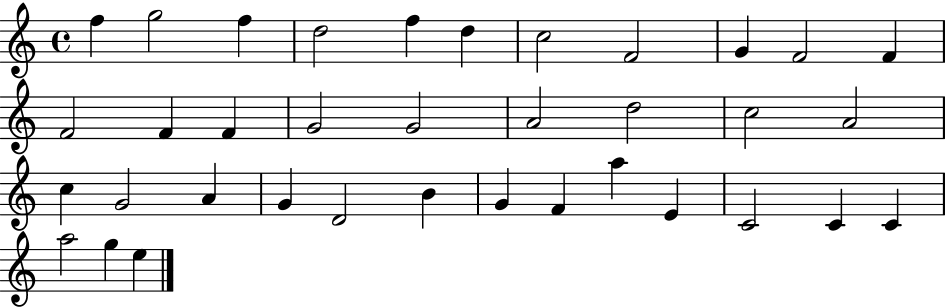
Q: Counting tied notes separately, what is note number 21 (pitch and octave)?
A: C5